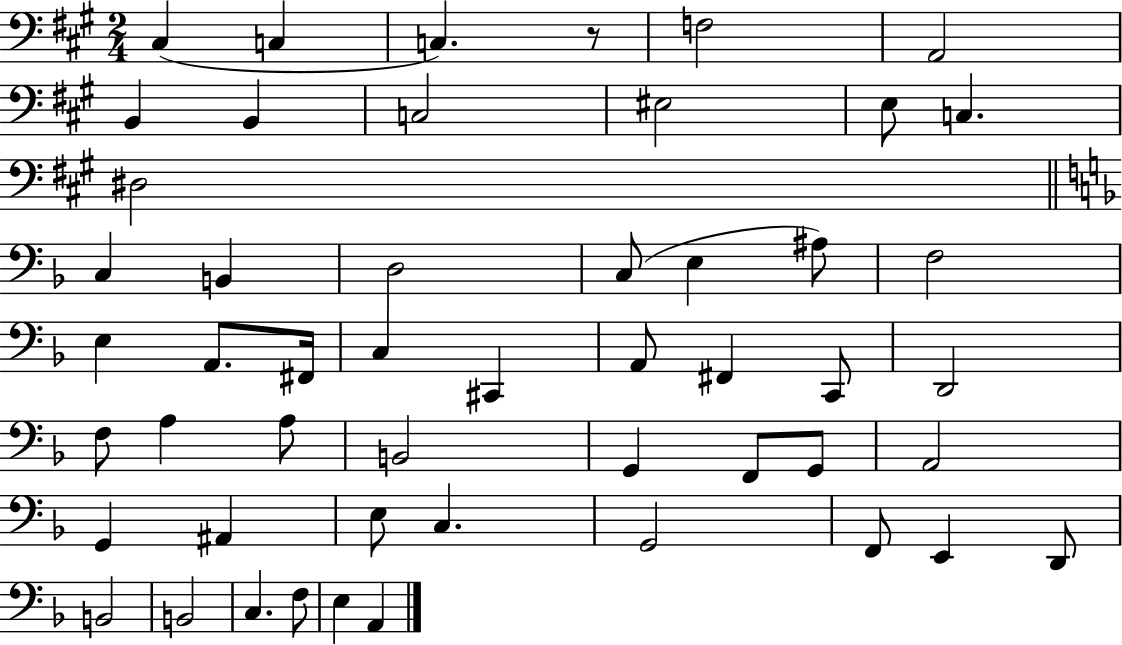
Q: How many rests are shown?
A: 1